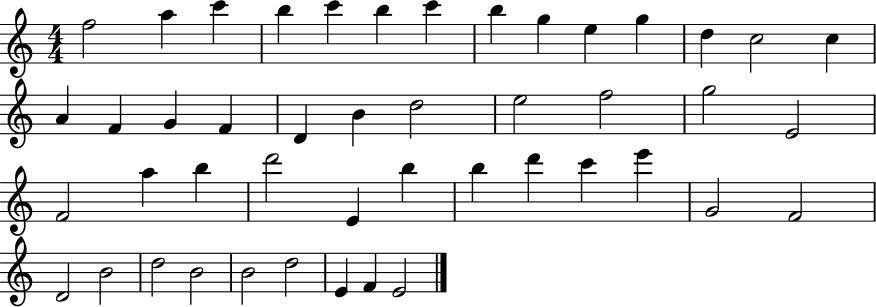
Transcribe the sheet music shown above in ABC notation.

X:1
T:
M:4/4
L:1/8
K:C
f4 a2 c'2 | b2 c'2 b2 c'2 | b2 g2 e2 g2 | d2 c4 c2 |
A2 F2 G2 F2 | D2 B2 d4 | e4 f4 | g4 E4 |
F4 a2 b2 | d'4 E2 b2 | b2 d'2 c'2 e'2 | G4 F4 |
D4 B4 | d4 B4 | B4 d4 | E2 F2 E4 |]